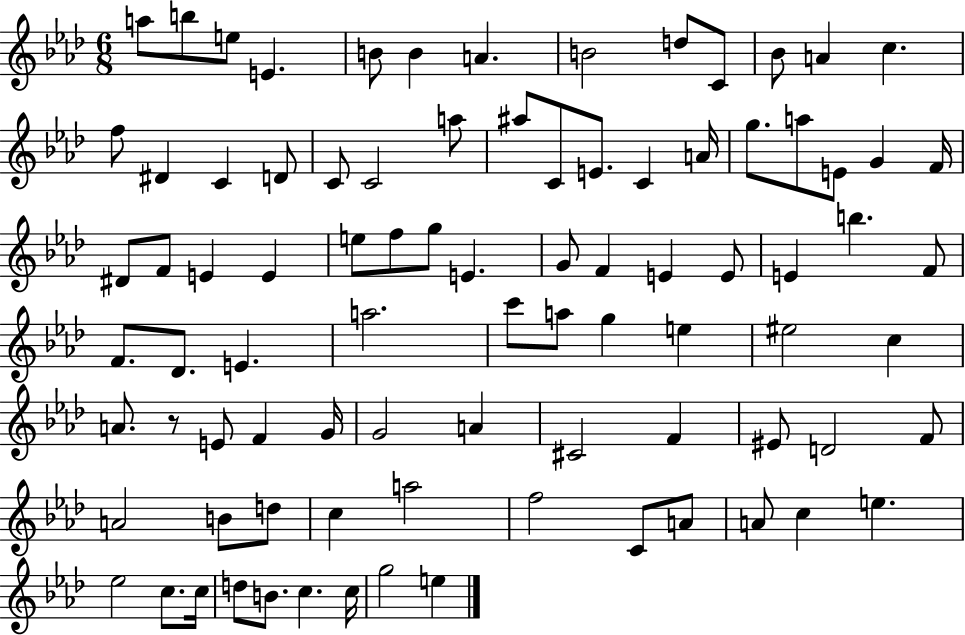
{
  \clef treble
  \numericTimeSignature
  \time 6/8
  \key aes \major
  a''8 b''8 e''8 e'4. | b'8 b'4 a'4. | b'2 d''8 c'8 | bes'8 a'4 c''4. | \break f''8 dis'4 c'4 d'8 | c'8 c'2 a''8 | ais''8 c'8 e'8. c'4 a'16 | g''8. a''8 e'8 g'4 f'16 | \break dis'8 f'8 e'4 e'4 | e''8 f''8 g''8 e'4. | g'8 f'4 e'4 e'8 | e'4 b''4. f'8 | \break f'8. des'8. e'4. | a''2. | c'''8 a''8 g''4 e''4 | eis''2 c''4 | \break a'8. r8 e'8 f'4 g'16 | g'2 a'4 | cis'2 f'4 | eis'8 d'2 f'8 | \break a'2 b'8 d''8 | c''4 a''2 | f''2 c'8 a'8 | a'8 c''4 e''4. | \break ees''2 c''8. c''16 | d''8 b'8. c''4. c''16 | g''2 e''4 | \bar "|."
}